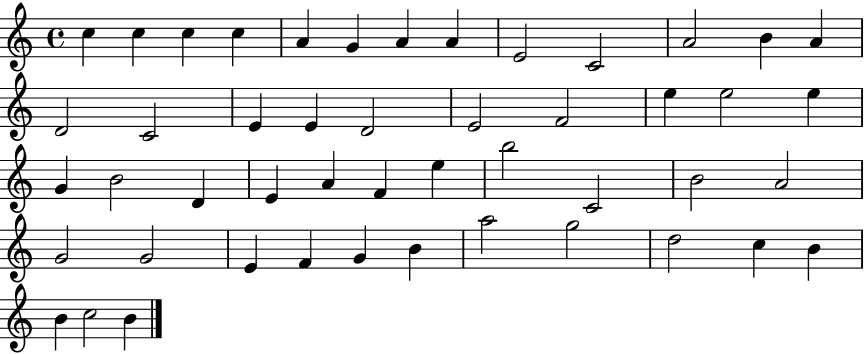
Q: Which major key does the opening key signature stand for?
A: C major